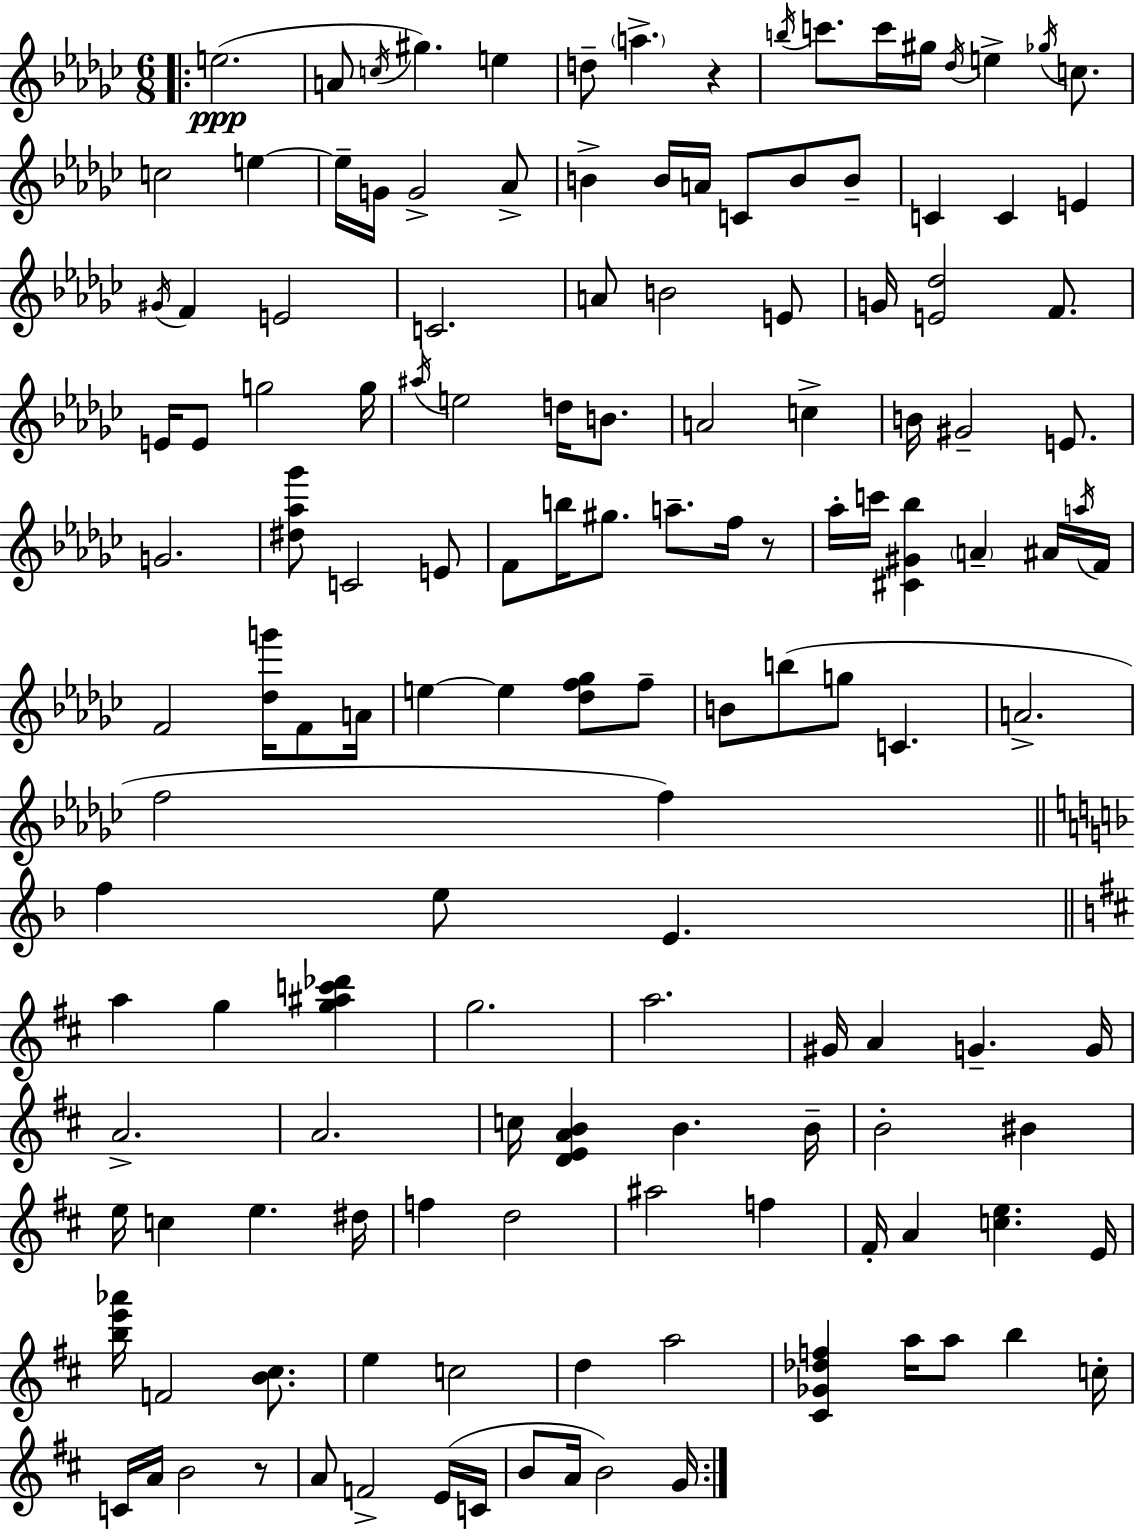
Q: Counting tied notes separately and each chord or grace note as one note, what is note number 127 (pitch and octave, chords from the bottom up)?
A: B5